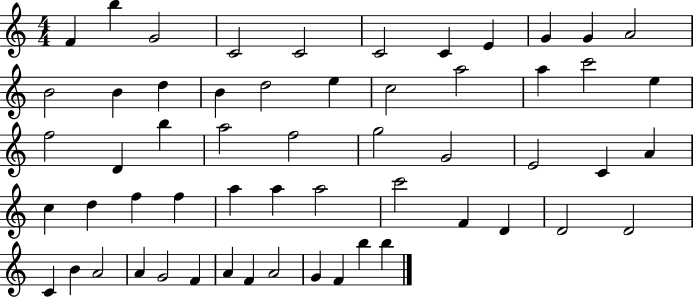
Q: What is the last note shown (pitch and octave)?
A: B5